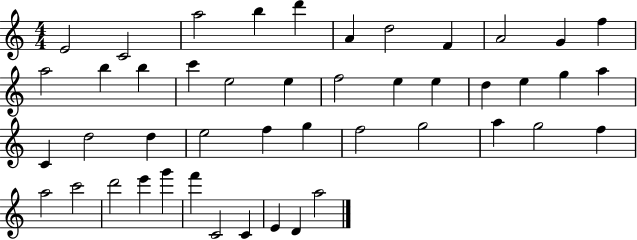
{
  \clef treble
  \numericTimeSignature
  \time 4/4
  \key c \major
  e'2 c'2 | a''2 b''4 d'''4 | a'4 d''2 f'4 | a'2 g'4 f''4 | \break a''2 b''4 b''4 | c'''4 e''2 e''4 | f''2 e''4 e''4 | d''4 e''4 g''4 a''4 | \break c'4 d''2 d''4 | e''2 f''4 g''4 | f''2 g''2 | a''4 g''2 f''4 | \break a''2 c'''2 | d'''2 e'''4 g'''4 | f'''4 c'2 c'4 | e'4 d'4 a''2 | \break \bar "|."
}